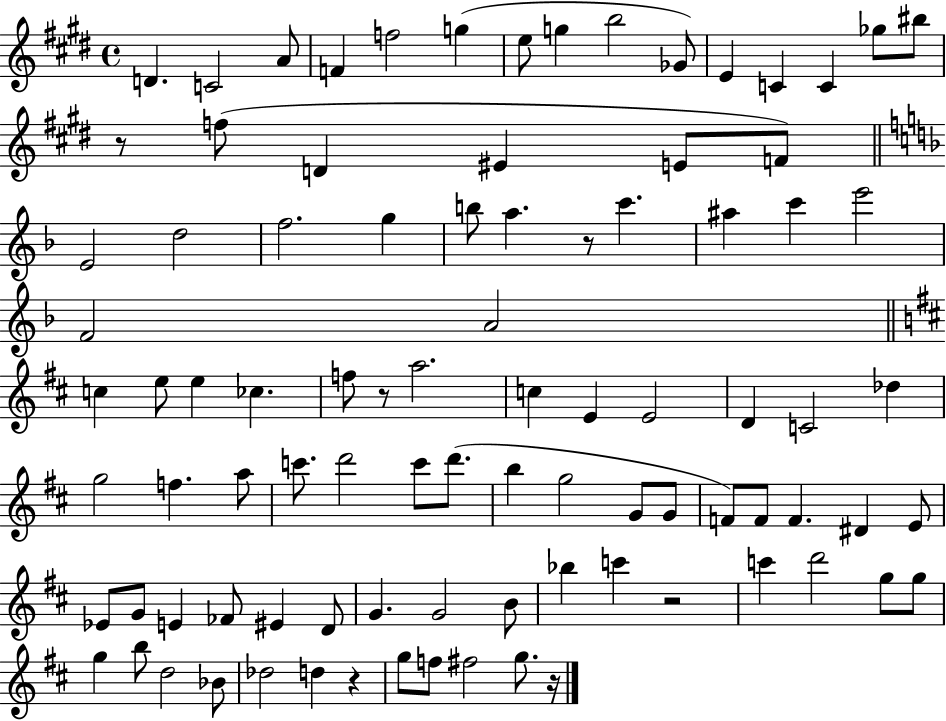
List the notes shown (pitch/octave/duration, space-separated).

D4/q. C4/h A4/e F4/q F5/h G5/q E5/e G5/q B5/h Gb4/e E4/q C4/q C4/q Gb5/e B#5/e R/e F5/e D4/q E#4/q E4/e F4/e E4/h D5/h F5/h. G5/q B5/e A5/q. R/e C6/q. A#5/q C6/q E6/h F4/h A4/h C5/q E5/e E5/q Cb5/q. F5/e R/e A5/h. C5/q E4/q E4/h D4/q C4/h Db5/q G5/h F5/q. A5/e C6/e. D6/h C6/e D6/e. B5/q G5/h G4/e G4/e F4/e F4/e F4/q. D#4/q E4/e Eb4/e G4/e E4/q Fb4/e E#4/q D4/e G4/q. G4/h B4/e Bb5/q C6/q R/h C6/q D6/h G5/e G5/e G5/q B5/e D5/h Bb4/e Db5/h D5/q R/q G5/e F5/e F#5/h G5/e. R/s